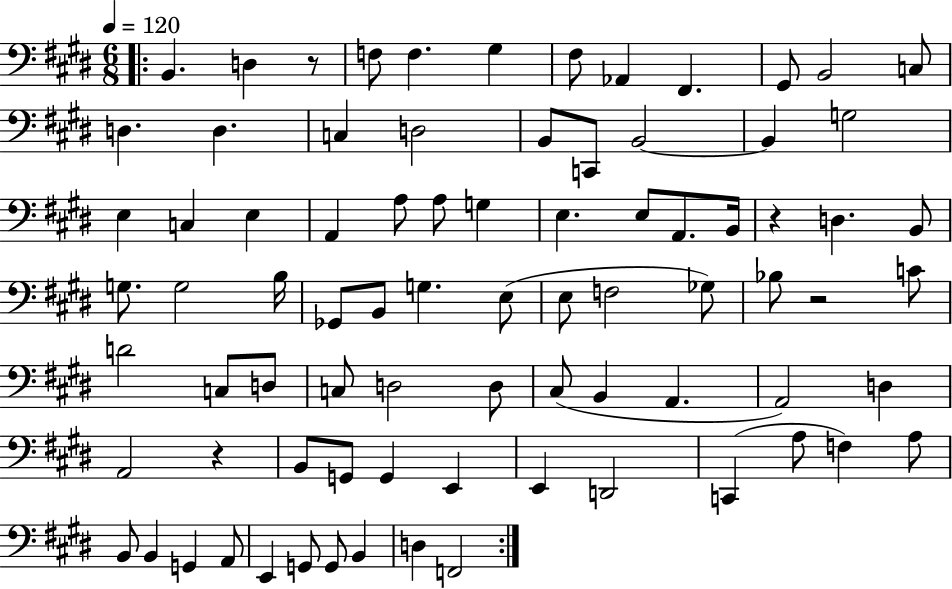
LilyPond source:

{
  \clef bass
  \numericTimeSignature
  \time 6/8
  \key e \major
  \tempo 4 = 120
  \repeat volta 2 { \bar ".|:" b,4. d4 r8 | f8 f4. gis4 | fis8 aes,4 fis,4. | gis,8 b,2 c8 | \break d4. d4. | c4 d2 | b,8 c,8 b,2~ | b,4 g2 | \break e4 c4 e4 | a,4 a8 a8 g4 | e4. e8 a,8. b,16 | r4 d4. b,8 | \break g8. g2 b16 | ges,8 b,8 g4. e8( | e8 f2 ges8) | bes8 r2 c'8 | \break d'2 c8 d8 | c8 d2 d8 | cis8( b,4 a,4. | a,2) d4 | \break a,2 r4 | b,8 g,8 g,4 e,4 | e,4 d,2 | c,4( a8 f4) a8 | \break b,8 b,4 g,4 a,8 | e,4 g,8 g,8 b,4 | d4 f,2 | }
}